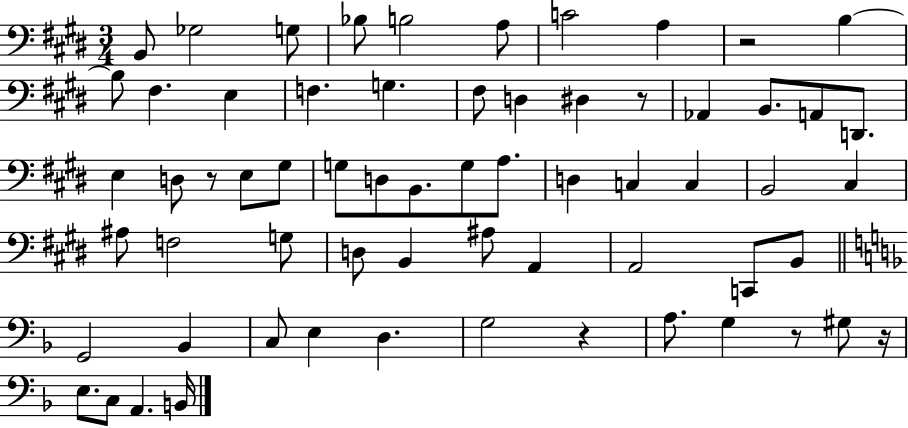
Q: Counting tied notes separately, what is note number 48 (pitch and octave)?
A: C3